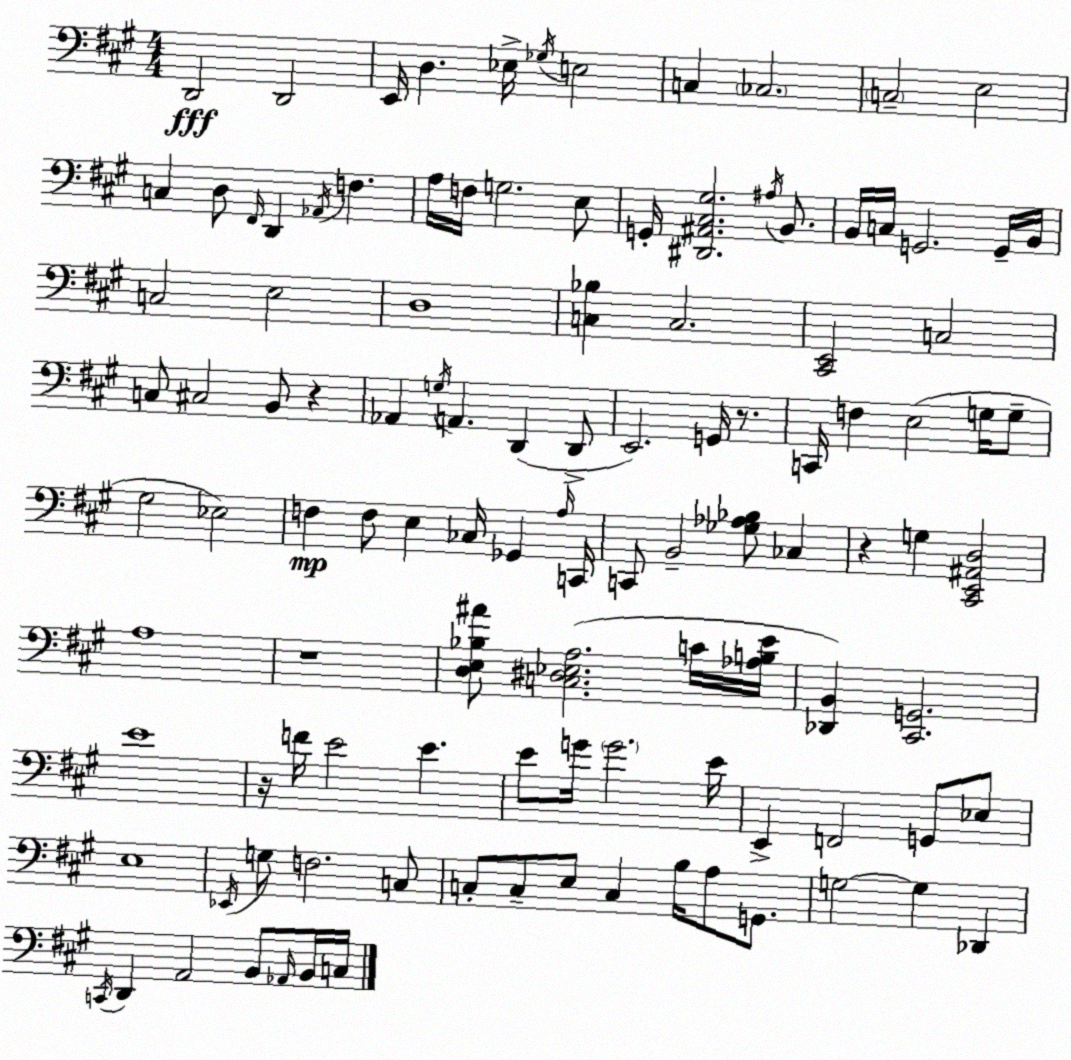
X:1
T:
M:4/4
L:1/8
K:A clef=bass
!fff!D,,4 D,,4 | E,,/2 D,3 !accent!_E,/2 {/_G,/2} =E,4 | =C,2 _C,6 | !tenuto!=C,4 E,4 |
=C,2 D, {F,,/2} D,,2 {/_A,,/2} =F,3 | A,/2 =F,/2 =G,6 E, | .=G,,/2 [^D,,^A,,C,^G,]6 {/^A,/2} B,,3/2 | B,,/2 =C,/2 =G,,6 !tenuto!=G,,/2 B,,/2 |
=C,4 E,4 | D,8 | [=C,_B,]2 =C,6 | [C,,E,,]4 =C,4 |
=C, ^C,4 B,, z2 | _A,,2 {/=G,/2} =A,,3 (D,,2 !accent!D,, | E,,6) =G,,/2 z3/2 | =C,,/2 =F,2 (E,4 =G,/2 !tenuto!=G, |
G,4 _E,4) | !mp!=F,2 =F, E,2 _C,/2 _G,,2 {A,/2} =C,,/2 | =C,, !tenuto!B,,4 [_G,_A,_B,] _C,2 | z2 =G,2 [C,,E,,^A,,D,]4 |
A,8 | z8 | [D,E,_B,^A] ([=C,^D,_E,=A,]6 =C/2 [_A,=B,=E]/2 | [_D,,B,,]2) [C,,=G,,]6 |
E8 | z/2 =F/2 E4 E3 | E =G/2 =G6 E/2 | !accent!E,,2 =F,,4 =G,, _E, |
E,8 | {/_E,,/2} =G, =F,6 =C, | .=C, !tenuto!=C, E, =C,2 B,/2 A, =G,,3/2 | =G,4- =G,2 _D,,2 |
{/=C,,/2} D,,2 A,,4 B,, {_A,,/2} B,,/2 =C,/2 |]